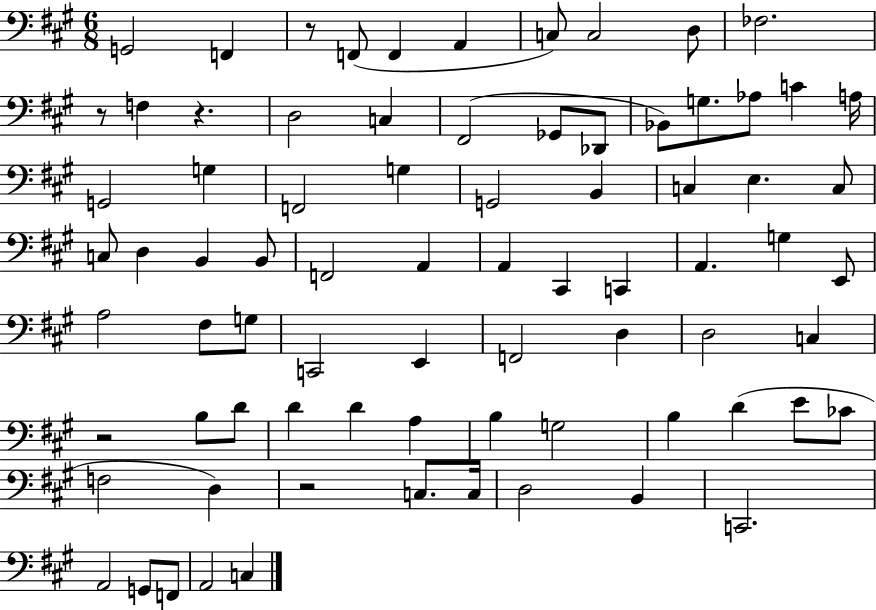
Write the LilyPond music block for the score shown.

{
  \clef bass
  \numericTimeSignature
  \time 6/8
  \key a \major
  g,2 f,4 | r8 f,8( f,4 a,4 | c8) c2 d8 | fes2. | \break r8 f4 r4. | d2 c4 | fis,2( ges,8 des,8 | bes,8) g8. aes8 c'4 a16 | \break g,2 g4 | f,2 g4 | g,2 b,4 | c4 e4. c8 | \break c8 d4 b,4 b,8 | f,2 a,4 | a,4 cis,4 c,4 | a,4. g4 e,8 | \break a2 fis8 g8 | c,2 e,4 | f,2 d4 | d2 c4 | \break r2 b8 d'8 | d'4 d'4 a4 | b4 g2 | b4 d'4( e'8 ces'8 | \break f2 d4) | r2 c8. c16 | d2 b,4 | c,2. | \break a,2 g,8 f,8 | a,2 c4 | \bar "|."
}